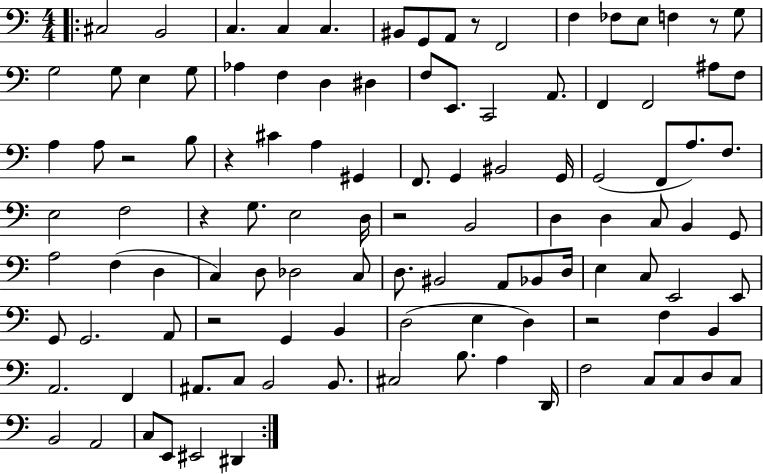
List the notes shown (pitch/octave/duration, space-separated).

C#3/h B2/h C3/q. C3/q C3/q. B#2/e G2/e A2/e R/e F2/h F3/q Fb3/e E3/e F3/q R/e G3/e G3/h G3/e E3/q G3/e Ab3/q F3/q D3/q D#3/q F3/e E2/e. C2/h A2/e. F2/q F2/h A#3/e F3/e A3/q A3/e R/h B3/e R/q C#4/q A3/q G#2/q F2/e. G2/q B#2/h G2/s G2/h F2/e A3/e. F3/e. E3/h F3/h R/q G3/e. E3/h D3/s R/h B2/h D3/q D3/q C3/e B2/q G2/e A3/h F3/q D3/q C3/q D3/e Db3/h C3/e D3/e. B#2/h A2/e Bb2/e D3/s E3/q C3/e E2/h E2/e G2/e G2/h. A2/e R/h G2/q B2/q D3/h E3/q D3/q R/h F3/q B2/q A2/h. F2/q A#2/e. C3/e B2/h B2/e. C#3/h B3/e. A3/q D2/s F3/h C3/e C3/e D3/e C3/e B2/h A2/h C3/e E2/e E#2/h D#2/q